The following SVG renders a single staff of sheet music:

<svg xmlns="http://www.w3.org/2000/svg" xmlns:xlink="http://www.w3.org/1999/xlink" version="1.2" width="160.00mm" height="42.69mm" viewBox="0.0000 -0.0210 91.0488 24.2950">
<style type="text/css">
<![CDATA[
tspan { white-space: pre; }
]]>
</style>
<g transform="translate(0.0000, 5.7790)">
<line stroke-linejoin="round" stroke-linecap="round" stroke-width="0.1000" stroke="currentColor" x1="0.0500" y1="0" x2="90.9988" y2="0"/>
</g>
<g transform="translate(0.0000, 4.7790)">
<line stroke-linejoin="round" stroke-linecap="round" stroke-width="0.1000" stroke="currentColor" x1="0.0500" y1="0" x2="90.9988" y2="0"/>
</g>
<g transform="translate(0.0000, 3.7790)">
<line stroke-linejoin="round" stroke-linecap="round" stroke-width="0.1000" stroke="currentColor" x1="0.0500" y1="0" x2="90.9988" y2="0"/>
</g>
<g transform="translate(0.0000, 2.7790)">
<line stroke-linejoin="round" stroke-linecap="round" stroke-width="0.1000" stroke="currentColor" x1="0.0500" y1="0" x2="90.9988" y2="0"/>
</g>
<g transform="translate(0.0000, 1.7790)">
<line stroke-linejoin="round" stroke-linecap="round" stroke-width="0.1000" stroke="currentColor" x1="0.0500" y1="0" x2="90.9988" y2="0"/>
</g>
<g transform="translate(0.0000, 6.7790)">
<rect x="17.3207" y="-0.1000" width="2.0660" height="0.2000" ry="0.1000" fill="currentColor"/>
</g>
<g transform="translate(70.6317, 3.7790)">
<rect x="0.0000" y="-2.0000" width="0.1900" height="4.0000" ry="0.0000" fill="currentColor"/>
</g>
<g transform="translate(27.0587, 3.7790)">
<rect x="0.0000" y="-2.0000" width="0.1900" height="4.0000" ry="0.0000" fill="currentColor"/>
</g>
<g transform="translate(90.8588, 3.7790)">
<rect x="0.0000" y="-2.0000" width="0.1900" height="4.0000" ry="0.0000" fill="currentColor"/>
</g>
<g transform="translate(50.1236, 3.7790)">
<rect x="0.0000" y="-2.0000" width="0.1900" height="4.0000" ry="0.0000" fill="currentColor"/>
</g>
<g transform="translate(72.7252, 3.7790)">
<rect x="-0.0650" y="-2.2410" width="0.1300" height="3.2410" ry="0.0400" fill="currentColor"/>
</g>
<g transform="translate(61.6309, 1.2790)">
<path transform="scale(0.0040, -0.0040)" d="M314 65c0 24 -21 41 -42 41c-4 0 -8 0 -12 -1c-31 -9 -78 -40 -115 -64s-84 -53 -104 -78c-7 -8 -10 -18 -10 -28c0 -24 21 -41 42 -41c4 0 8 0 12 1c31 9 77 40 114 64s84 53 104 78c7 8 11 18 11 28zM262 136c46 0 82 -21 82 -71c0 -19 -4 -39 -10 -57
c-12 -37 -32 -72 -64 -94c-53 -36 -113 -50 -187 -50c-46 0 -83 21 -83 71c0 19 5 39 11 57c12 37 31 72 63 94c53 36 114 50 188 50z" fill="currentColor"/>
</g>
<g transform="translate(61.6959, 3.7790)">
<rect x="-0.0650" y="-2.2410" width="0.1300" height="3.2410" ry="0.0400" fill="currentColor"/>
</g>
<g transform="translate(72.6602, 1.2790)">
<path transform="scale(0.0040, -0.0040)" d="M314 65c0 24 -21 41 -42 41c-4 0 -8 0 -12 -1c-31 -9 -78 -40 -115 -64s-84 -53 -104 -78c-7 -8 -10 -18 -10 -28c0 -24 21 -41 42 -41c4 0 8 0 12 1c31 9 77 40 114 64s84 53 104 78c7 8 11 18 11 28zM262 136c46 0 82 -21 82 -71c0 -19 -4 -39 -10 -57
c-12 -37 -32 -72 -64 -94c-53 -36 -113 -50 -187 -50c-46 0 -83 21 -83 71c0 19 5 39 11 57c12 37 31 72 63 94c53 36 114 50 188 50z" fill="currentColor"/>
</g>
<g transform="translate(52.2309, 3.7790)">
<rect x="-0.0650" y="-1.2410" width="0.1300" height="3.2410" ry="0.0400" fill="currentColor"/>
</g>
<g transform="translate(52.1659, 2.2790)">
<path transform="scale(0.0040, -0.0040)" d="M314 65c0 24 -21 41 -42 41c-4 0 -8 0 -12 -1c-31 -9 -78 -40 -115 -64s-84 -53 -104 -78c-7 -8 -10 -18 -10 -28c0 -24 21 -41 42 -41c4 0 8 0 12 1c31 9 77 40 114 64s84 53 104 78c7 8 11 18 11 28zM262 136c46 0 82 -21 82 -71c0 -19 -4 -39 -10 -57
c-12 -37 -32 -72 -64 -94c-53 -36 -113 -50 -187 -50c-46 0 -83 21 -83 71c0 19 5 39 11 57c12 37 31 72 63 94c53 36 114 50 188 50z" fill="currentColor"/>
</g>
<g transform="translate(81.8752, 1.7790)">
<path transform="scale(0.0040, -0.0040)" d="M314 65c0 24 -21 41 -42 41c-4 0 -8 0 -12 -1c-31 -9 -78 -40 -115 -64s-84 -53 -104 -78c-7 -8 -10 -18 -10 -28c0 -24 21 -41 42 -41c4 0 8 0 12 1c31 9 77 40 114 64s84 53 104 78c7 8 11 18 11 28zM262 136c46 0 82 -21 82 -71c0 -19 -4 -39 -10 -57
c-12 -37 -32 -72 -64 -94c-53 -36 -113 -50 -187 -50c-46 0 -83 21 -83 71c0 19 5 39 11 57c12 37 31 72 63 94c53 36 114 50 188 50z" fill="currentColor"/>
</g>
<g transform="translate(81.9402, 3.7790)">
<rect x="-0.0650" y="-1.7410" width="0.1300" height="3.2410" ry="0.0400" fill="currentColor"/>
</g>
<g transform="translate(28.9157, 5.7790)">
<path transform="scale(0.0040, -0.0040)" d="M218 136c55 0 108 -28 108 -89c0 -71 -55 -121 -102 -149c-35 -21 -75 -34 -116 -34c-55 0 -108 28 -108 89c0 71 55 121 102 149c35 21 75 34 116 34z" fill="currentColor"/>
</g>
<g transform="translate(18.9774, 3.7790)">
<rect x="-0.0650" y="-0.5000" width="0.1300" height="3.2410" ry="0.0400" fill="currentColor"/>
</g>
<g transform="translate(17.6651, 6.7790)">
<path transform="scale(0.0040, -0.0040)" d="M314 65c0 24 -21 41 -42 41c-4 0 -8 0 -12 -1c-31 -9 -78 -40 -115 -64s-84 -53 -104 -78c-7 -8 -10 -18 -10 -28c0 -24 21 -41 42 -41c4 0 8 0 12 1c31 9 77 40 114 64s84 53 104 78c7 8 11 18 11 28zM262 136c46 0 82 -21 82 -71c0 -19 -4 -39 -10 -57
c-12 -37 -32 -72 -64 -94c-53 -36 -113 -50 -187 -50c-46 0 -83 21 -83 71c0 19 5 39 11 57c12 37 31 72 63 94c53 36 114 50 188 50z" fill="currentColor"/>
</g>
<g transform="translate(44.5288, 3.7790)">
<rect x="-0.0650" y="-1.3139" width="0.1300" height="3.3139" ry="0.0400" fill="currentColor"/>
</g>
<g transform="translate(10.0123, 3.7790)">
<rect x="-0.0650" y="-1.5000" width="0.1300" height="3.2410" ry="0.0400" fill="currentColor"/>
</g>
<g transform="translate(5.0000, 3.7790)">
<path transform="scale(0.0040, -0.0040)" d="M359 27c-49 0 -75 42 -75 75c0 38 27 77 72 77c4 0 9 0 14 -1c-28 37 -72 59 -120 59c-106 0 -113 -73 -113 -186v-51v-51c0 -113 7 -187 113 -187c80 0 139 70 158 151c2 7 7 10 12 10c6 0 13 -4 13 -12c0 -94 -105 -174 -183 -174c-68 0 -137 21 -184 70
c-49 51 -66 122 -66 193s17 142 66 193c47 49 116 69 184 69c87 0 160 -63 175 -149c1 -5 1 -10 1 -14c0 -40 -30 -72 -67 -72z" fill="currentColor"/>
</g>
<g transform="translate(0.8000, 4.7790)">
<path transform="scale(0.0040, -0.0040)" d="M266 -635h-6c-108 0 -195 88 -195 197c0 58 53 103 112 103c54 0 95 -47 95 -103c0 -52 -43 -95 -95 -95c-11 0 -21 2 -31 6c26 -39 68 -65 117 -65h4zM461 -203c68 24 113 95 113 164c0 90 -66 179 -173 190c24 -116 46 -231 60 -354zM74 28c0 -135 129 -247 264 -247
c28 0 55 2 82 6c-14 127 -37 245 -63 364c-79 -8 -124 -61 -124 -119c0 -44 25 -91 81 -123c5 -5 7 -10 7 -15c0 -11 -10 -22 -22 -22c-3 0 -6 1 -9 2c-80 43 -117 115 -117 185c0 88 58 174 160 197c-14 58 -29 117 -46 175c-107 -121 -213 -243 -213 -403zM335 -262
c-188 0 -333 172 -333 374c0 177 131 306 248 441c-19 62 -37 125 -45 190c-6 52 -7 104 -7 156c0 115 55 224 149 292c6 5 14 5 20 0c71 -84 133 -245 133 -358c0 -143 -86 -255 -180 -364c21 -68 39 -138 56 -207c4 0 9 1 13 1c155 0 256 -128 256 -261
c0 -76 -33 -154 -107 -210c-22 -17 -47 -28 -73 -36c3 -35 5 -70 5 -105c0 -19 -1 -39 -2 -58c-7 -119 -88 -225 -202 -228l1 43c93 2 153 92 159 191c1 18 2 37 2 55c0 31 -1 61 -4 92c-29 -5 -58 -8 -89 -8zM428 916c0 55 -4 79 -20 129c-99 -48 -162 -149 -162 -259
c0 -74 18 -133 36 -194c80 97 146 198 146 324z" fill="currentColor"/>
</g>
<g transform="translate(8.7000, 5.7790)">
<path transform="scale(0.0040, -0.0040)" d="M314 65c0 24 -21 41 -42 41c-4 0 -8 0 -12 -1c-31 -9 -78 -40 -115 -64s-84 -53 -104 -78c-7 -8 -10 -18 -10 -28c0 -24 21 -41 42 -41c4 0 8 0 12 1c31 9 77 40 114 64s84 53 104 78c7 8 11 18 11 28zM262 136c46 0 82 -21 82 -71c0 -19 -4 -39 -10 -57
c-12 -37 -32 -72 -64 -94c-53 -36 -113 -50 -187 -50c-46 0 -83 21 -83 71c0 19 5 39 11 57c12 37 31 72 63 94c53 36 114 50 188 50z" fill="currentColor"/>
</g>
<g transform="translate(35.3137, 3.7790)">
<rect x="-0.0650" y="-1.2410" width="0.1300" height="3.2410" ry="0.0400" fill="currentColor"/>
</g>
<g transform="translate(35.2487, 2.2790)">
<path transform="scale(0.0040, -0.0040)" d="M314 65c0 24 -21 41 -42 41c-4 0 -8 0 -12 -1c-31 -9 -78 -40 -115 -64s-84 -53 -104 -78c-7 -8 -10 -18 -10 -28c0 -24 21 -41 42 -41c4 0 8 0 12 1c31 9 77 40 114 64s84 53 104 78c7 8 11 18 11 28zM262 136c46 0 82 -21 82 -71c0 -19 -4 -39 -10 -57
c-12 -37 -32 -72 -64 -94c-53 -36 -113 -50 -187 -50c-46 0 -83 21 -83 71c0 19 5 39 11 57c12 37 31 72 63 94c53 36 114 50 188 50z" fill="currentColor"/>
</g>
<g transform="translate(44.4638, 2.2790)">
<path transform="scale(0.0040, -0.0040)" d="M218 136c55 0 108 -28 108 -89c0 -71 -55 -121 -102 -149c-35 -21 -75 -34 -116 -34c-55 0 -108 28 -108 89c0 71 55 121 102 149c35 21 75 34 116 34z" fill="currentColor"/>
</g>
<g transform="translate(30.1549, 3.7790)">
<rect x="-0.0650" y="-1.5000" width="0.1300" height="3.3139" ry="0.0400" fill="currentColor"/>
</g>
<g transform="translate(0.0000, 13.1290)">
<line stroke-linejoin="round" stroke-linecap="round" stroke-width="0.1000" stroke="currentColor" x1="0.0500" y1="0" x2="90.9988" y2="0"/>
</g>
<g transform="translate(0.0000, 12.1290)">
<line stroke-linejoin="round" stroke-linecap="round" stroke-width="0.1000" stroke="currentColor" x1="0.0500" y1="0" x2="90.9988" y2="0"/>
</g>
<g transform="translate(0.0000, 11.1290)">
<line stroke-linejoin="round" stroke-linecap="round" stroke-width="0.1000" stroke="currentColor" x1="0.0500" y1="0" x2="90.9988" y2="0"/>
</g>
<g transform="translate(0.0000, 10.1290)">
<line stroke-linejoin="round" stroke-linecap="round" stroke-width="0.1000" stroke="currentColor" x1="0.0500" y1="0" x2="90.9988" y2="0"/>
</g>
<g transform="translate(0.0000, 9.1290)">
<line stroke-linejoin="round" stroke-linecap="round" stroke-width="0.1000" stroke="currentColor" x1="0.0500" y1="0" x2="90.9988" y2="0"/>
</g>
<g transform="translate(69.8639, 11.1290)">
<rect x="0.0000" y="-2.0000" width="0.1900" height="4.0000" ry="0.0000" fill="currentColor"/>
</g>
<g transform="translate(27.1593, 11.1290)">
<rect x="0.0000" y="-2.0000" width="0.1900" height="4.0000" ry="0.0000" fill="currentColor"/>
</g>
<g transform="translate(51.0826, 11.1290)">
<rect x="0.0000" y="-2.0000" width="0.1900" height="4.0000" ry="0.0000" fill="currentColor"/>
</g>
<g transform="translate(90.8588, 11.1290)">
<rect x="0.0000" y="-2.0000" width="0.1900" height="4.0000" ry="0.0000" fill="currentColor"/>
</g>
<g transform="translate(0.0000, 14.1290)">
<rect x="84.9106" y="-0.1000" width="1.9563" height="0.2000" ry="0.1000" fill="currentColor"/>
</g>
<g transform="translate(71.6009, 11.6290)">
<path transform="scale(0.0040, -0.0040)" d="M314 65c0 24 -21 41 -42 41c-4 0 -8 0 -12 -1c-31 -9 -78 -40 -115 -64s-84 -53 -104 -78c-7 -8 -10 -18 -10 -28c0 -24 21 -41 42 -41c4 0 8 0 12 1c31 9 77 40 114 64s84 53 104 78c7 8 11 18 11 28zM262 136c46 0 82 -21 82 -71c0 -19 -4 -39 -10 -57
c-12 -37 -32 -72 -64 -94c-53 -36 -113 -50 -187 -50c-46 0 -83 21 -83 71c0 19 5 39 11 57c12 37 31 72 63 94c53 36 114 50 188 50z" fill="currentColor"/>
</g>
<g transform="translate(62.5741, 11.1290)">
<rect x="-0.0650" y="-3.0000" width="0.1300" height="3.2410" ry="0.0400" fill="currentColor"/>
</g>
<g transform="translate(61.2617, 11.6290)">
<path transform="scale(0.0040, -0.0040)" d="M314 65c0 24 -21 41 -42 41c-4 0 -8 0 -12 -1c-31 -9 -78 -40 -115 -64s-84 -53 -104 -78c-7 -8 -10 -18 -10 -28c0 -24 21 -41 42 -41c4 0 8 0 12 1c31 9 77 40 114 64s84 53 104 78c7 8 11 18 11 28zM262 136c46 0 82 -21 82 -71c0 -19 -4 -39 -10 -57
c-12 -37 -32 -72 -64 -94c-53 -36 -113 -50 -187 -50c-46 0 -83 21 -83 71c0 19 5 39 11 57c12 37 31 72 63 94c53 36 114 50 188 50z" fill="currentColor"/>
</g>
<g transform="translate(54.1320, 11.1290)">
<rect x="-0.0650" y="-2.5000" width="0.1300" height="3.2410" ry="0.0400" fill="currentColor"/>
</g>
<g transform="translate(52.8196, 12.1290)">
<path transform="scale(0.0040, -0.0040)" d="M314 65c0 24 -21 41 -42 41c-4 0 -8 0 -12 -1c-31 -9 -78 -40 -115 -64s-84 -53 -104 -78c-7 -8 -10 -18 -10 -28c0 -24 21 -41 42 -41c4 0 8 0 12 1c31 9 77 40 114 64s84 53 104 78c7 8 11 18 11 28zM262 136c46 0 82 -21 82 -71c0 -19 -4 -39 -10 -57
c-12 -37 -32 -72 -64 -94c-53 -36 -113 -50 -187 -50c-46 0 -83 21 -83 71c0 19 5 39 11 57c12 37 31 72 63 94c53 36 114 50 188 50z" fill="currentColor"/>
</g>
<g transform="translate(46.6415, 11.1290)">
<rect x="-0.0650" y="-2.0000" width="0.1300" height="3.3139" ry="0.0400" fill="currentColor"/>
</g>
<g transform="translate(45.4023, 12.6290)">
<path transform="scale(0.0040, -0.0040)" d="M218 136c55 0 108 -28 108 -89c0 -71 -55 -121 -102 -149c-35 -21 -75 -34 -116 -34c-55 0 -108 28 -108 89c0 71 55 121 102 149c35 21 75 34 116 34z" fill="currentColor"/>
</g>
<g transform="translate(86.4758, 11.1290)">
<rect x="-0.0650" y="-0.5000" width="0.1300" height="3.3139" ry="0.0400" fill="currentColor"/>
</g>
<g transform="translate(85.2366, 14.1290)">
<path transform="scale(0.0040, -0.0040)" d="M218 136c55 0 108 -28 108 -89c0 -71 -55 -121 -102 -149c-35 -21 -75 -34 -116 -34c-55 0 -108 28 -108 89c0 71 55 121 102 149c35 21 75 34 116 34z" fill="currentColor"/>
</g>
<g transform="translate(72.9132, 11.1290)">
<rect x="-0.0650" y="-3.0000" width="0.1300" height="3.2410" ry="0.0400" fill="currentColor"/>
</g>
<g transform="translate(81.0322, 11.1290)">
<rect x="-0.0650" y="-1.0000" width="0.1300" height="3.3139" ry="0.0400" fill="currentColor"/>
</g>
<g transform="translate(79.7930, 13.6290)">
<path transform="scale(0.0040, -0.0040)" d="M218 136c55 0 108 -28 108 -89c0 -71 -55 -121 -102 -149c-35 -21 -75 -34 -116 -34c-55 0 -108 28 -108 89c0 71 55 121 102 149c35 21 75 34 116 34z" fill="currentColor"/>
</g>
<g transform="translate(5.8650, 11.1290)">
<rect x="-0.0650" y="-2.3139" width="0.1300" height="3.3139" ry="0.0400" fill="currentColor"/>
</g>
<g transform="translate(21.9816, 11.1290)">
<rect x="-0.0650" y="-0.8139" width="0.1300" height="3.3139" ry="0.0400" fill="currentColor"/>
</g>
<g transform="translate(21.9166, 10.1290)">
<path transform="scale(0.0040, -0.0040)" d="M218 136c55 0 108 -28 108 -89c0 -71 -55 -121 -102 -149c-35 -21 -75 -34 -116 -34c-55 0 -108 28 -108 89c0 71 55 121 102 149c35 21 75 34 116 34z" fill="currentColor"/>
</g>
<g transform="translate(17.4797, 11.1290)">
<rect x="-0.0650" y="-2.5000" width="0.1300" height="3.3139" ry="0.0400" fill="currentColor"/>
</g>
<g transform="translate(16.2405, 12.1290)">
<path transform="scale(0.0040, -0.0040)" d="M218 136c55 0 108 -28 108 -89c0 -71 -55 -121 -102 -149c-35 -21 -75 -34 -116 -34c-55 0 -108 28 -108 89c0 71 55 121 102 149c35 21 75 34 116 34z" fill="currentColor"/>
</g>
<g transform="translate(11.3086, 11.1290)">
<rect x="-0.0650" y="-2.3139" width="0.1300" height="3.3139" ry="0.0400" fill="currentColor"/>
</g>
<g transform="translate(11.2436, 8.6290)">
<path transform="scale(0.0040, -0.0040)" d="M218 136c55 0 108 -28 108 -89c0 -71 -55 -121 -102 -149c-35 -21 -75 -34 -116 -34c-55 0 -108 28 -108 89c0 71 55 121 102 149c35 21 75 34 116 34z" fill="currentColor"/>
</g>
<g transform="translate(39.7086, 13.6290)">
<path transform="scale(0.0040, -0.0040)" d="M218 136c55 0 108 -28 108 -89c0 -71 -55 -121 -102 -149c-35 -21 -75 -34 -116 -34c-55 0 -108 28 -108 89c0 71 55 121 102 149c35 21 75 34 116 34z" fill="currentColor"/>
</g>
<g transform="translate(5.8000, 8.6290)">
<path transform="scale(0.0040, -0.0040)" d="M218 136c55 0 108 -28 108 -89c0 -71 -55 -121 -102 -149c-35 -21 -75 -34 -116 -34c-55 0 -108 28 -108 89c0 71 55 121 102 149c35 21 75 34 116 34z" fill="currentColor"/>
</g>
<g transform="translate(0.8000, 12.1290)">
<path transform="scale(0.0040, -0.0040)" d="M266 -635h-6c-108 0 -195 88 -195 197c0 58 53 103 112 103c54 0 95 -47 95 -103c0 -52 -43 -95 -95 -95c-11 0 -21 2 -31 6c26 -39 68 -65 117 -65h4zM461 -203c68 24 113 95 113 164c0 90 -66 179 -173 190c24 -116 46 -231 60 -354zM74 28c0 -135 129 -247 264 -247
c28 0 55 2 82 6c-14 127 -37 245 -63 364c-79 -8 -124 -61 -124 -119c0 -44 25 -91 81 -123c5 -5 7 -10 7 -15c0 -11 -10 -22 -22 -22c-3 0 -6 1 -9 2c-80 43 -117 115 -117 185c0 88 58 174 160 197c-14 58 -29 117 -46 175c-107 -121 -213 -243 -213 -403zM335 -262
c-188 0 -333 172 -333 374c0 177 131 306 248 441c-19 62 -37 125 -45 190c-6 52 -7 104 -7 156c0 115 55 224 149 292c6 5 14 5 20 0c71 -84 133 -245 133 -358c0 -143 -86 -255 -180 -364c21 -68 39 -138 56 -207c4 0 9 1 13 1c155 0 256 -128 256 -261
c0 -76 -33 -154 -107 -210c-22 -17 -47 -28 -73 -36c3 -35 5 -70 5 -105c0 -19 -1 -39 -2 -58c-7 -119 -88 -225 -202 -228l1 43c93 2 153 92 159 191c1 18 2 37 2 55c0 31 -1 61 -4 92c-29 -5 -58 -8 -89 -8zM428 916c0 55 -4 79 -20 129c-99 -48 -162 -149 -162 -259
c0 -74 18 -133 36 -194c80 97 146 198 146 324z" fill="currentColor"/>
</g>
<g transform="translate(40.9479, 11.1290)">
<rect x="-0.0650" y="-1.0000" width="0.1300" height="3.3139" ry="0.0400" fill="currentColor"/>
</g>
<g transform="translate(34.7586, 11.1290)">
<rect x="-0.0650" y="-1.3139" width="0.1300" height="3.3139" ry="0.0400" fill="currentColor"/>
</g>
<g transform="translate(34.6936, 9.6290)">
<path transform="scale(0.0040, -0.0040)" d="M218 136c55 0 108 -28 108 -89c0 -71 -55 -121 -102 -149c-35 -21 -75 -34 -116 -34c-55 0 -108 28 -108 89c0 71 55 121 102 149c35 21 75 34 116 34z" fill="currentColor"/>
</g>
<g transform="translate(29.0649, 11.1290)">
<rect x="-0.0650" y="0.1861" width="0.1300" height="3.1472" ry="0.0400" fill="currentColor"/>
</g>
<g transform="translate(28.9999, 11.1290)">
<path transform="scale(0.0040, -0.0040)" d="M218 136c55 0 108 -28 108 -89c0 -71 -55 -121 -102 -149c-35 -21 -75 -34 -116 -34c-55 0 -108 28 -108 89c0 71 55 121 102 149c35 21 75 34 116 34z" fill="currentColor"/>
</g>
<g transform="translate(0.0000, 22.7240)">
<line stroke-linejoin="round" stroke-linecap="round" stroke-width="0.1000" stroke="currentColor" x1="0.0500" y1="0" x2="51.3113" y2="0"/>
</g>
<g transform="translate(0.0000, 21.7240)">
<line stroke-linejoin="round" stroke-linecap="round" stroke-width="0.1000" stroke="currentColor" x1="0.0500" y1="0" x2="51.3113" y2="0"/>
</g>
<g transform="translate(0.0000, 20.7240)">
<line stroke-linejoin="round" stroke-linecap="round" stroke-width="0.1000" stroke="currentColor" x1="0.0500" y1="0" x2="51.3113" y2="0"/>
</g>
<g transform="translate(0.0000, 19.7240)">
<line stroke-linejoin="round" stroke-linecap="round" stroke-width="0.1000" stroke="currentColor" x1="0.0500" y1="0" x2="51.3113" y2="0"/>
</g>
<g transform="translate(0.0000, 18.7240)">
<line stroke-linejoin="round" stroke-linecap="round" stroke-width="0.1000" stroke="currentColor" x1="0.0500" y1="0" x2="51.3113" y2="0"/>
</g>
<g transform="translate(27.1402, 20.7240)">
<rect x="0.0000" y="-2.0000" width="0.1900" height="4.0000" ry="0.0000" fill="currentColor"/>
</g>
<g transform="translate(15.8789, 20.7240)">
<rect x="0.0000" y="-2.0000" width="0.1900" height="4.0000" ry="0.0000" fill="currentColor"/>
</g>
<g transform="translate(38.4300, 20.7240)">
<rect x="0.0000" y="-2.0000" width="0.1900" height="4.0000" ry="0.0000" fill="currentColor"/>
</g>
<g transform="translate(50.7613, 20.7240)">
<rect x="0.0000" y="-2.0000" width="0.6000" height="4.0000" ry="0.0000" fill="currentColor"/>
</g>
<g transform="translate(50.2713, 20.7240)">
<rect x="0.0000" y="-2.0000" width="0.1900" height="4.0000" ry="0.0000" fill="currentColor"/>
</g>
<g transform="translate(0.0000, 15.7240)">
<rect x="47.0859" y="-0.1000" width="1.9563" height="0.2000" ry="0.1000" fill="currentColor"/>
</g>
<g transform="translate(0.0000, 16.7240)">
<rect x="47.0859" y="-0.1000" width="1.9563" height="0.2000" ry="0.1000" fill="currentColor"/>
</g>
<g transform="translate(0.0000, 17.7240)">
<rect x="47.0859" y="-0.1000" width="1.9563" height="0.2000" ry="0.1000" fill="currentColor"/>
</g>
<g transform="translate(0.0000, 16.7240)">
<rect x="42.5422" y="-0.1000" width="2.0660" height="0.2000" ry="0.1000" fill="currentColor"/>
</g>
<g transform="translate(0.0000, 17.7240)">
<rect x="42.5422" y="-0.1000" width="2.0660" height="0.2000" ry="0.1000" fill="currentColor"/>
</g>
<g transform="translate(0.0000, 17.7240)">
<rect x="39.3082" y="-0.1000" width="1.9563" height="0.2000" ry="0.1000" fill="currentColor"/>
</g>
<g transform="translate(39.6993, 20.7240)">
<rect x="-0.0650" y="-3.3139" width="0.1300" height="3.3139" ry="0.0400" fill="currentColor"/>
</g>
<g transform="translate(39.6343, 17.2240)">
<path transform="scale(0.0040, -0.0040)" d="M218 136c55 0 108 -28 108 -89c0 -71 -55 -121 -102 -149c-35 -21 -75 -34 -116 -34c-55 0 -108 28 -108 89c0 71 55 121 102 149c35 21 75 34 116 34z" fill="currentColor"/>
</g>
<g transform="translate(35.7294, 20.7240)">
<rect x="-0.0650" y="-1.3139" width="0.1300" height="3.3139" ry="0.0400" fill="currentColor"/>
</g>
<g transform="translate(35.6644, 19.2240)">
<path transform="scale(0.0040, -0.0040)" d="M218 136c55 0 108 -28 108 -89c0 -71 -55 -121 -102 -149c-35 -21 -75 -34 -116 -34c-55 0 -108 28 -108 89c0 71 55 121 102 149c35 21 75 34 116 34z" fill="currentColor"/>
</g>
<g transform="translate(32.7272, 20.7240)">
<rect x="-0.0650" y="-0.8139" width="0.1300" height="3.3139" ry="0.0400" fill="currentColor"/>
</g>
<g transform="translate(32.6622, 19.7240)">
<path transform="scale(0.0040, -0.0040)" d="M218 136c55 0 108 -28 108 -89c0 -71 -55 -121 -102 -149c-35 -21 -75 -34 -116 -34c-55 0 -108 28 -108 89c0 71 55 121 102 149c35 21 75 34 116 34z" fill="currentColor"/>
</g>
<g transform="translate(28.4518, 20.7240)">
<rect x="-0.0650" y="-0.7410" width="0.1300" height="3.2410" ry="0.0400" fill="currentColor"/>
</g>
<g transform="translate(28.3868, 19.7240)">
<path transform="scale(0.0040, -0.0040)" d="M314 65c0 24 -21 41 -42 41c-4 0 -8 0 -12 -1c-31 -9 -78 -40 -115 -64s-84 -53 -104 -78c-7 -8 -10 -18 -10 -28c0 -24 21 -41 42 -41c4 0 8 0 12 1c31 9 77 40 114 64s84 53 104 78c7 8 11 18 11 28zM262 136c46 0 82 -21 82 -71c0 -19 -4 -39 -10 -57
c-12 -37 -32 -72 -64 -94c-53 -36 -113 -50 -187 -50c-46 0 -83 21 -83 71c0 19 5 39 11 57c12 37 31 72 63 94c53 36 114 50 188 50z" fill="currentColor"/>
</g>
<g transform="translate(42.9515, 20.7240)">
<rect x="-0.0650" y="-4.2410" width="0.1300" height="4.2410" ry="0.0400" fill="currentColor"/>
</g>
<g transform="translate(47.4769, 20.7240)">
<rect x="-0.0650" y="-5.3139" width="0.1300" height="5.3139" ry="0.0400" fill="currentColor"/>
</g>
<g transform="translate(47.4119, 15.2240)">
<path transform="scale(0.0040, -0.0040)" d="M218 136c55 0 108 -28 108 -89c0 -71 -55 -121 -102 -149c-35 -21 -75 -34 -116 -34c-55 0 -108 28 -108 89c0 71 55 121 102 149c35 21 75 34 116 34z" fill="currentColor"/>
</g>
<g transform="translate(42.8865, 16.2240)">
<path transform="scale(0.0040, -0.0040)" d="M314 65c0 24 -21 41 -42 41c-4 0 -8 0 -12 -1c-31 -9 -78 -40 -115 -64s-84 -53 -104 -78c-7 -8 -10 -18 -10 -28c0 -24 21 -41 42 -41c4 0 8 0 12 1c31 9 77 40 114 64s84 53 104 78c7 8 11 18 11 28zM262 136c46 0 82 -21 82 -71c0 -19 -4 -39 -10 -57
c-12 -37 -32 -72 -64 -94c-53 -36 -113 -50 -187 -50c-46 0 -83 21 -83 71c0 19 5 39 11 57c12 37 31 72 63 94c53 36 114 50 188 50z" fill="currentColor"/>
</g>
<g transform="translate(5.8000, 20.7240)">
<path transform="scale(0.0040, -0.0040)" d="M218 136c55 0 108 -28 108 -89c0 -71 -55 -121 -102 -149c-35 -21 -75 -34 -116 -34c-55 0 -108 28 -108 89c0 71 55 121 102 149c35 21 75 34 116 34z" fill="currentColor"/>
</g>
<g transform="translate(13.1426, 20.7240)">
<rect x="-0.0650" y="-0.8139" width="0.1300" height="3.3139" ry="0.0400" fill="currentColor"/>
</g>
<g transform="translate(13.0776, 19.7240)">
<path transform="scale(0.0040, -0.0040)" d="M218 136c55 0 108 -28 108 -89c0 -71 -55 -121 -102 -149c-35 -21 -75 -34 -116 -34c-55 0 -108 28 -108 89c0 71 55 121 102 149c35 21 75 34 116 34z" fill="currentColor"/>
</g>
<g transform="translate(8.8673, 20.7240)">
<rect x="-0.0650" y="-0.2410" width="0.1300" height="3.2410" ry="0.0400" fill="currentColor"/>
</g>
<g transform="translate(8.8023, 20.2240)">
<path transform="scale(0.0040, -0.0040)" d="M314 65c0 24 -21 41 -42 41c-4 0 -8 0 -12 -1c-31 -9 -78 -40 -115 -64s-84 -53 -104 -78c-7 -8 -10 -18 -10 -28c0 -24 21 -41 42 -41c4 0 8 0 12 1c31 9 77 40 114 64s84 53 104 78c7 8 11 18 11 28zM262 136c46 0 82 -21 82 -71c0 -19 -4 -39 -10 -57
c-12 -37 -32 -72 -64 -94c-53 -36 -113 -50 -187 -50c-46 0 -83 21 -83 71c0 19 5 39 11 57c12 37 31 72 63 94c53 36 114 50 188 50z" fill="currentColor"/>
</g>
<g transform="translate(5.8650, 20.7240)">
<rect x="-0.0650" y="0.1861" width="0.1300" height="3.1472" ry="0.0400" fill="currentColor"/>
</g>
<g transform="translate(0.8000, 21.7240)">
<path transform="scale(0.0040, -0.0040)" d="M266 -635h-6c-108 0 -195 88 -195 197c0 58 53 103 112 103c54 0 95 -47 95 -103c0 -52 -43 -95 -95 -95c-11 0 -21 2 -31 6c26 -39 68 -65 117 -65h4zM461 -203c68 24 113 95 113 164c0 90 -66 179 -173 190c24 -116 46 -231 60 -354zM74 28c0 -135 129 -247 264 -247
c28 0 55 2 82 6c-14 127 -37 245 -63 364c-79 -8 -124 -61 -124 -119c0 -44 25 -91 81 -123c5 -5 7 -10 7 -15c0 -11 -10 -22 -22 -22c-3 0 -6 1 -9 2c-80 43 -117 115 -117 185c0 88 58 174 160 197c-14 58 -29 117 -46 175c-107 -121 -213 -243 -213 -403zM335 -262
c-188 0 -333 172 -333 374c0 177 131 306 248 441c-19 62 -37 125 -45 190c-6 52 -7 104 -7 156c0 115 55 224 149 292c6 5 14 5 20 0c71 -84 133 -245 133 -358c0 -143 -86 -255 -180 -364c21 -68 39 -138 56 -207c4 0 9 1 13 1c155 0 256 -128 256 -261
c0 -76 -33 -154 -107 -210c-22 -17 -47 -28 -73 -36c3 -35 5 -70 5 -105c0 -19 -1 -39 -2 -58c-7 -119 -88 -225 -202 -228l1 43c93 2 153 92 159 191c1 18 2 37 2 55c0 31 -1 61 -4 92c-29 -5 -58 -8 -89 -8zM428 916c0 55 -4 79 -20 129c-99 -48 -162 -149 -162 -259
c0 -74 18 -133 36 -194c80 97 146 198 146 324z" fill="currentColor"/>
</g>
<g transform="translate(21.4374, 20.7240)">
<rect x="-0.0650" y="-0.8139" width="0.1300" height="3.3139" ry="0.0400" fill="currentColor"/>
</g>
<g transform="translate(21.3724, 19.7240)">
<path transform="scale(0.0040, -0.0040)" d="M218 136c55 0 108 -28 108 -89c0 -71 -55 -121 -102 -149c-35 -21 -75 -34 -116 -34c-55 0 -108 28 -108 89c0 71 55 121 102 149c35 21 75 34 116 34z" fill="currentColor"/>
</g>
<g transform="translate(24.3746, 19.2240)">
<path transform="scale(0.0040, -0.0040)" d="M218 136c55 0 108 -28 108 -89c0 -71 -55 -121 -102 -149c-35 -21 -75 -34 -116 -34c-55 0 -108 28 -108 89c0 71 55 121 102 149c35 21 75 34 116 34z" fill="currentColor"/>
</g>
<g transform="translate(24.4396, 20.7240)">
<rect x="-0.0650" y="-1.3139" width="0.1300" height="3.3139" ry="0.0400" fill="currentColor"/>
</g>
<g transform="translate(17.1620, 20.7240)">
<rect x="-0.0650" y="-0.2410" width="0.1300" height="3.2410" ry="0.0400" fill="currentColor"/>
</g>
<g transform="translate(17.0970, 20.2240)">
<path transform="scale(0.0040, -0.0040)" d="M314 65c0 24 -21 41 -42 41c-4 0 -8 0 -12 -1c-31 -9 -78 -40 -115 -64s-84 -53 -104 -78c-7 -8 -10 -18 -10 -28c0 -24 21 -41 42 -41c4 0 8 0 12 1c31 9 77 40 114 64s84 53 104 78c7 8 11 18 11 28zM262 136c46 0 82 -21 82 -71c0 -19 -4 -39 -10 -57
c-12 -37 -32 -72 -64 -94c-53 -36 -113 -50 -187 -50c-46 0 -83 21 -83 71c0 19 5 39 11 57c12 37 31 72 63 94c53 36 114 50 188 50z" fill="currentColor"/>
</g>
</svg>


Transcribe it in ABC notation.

X:1
T:
M:C
L:1/8
K:C
E4 C4 | E2 e4 e2 | e4 g4 | g4 f4 |
g2 g2 G2 d2 | B2 e2 D2 F2 | G4 A4 | A4 D2 C2 |
B2 c4 d2 | c4 d2 e2 | d4 d2 e2 | b2 d'4 f'2 |]